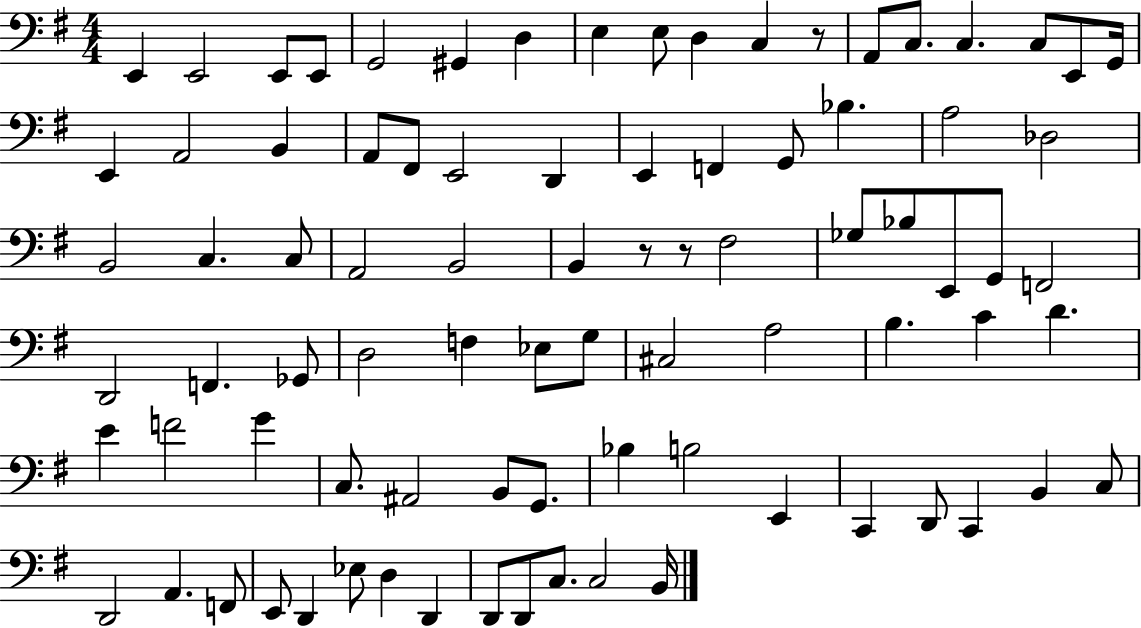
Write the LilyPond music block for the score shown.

{
  \clef bass
  \numericTimeSignature
  \time 4/4
  \key g \major
  e,4 e,2 e,8 e,8 | g,2 gis,4 d4 | e4 e8 d4 c4 r8 | a,8 c8. c4. c8 e,8 g,16 | \break e,4 a,2 b,4 | a,8 fis,8 e,2 d,4 | e,4 f,4 g,8 bes4. | a2 des2 | \break b,2 c4. c8 | a,2 b,2 | b,4 r8 r8 fis2 | ges8 bes8 e,8 g,8 f,2 | \break d,2 f,4. ges,8 | d2 f4 ees8 g8 | cis2 a2 | b4. c'4 d'4. | \break e'4 f'2 g'4 | c8. ais,2 b,8 g,8. | bes4 b2 e,4 | c,4 d,8 c,4 b,4 c8 | \break d,2 a,4. f,8 | e,8 d,4 ees8 d4 d,4 | d,8 d,8 c8. c2 b,16 | \bar "|."
}